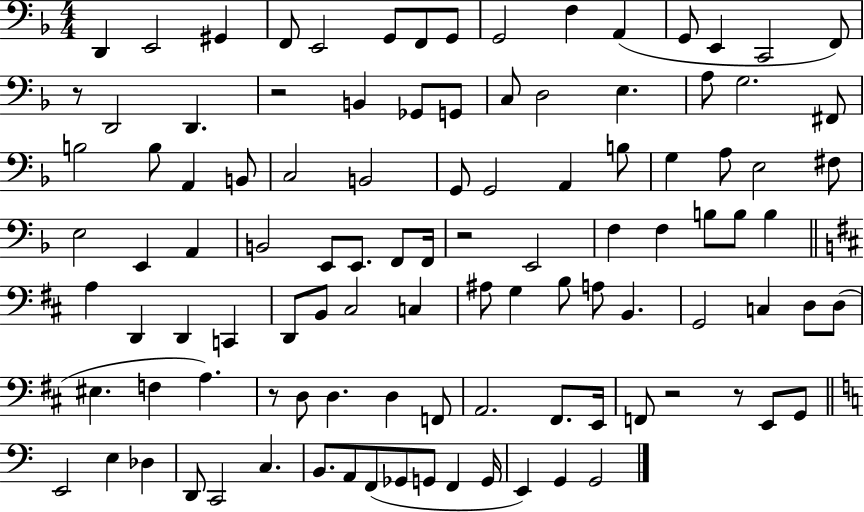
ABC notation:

X:1
T:
M:4/4
L:1/8
K:F clef=bass
D,,2 E,,4 ^G,,2 | F,, E,,4 G,, F,, G,, | G,,4 F,2 (A,,2 | G,, E,,2 C,,4 F,,) |
z D,,4 D,,3 | z4 =B,,2 _G,, =G,, | C, D,4 E,3 | A, G,6 ^F,, |
=B,4 =B, A,,2 =B,, | C,4 =B,,4 | G,, G,,4 A,,2 =B, | G,2 A, E,4 ^F, |
E,4 E,,2 A,,2 | =B,,4 E,, E,,3/2 F,, F,,/2 | z4 E,,4 | F,2 F,2 =B, =B, =B,2 ||
K:D clef=bass
A,2 D,,2 D,,2 =C,,2 | D,, B,, C,4 =C,2 | ^A, G,2 B, =A, B,,3 | G,,4 =C,2 D, (D, |
^E,3 =F,2 A,3) | z D, D,3 D,2 =F,, | A,,6 F,,3/2 E,,/2 | =F,, z4 z E,, G,, ||
K:C clef=bass
E,,4 E,2 _D,2 | D,, C,,4 C,3 | B,,3/2 A,, (F,, _G,, =G,, F,,2 =G,,/2 | E,,2) G,,2 G,,4 |]